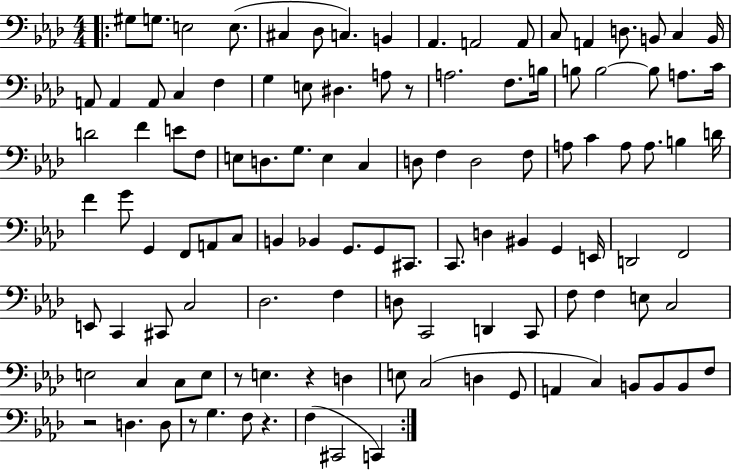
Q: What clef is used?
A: bass